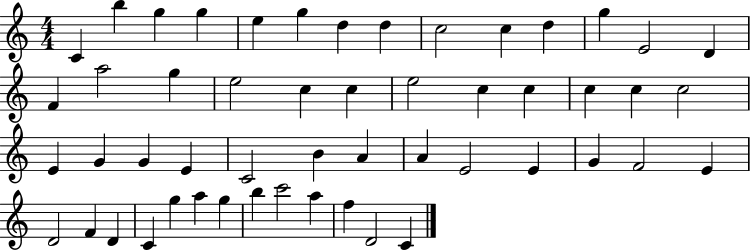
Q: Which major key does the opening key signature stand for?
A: C major